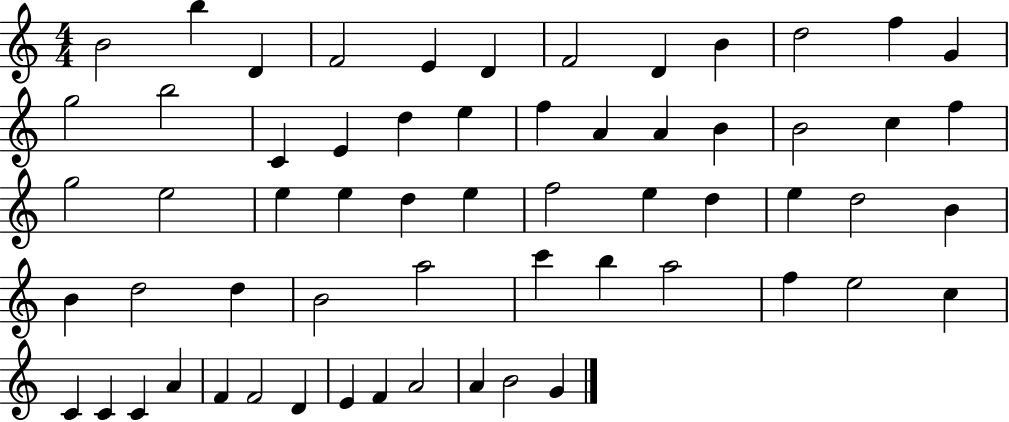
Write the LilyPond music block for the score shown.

{
  \clef treble
  \numericTimeSignature
  \time 4/4
  \key c \major
  b'2 b''4 d'4 | f'2 e'4 d'4 | f'2 d'4 b'4 | d''2 f''4 g'4 | \break g''2 b''2 | c'4 e'4 d''4 e''4 | f''4 a'4 a'4 b'4 | b'2 c''4 f''4 | \break g''2 e''2 | e''4 e''4 d''4 e''4 | f''2 e''4 d''4 | e''4 d''2 b'4 | \break b'4 d''2 d''4 | b'2 a''2 | c'''4 b''4 a''2 | f''4 e''2 c''4 | \break c'4 c'4 c'4 a'4 | f'4 f'2 d'4 | e'4 f'4 a'2 | a'4 b'2 g'4 | \break \bar "|."
}